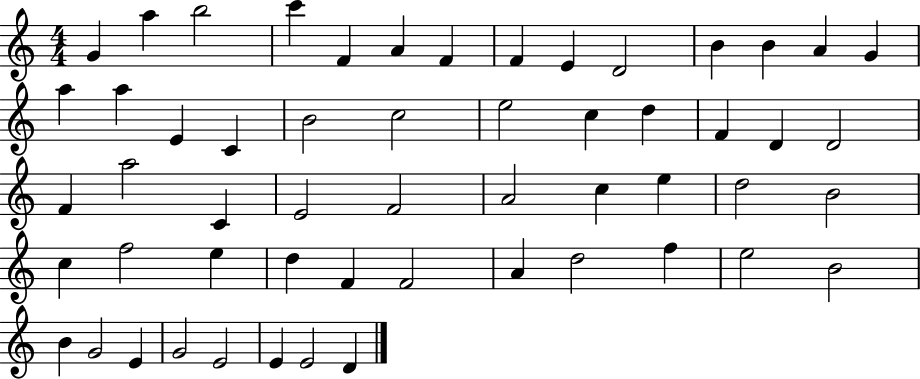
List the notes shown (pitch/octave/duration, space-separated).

G4/q A5/q B5/h C6/q F4/q A4/q F4/q F4/q E4/q D4/h B4/q B4/q A4/q G4/q A5/q A5/q E4/q C4/q B4/h C5/h E5/h C5/q D5/q F4/q D4/q D4/h F4/q A5/h C4/q E4/h F4/h A4/h C5/q E5/q D5/h B4/h C5/q F5/h E5/q D5/q F4/q F4/h A4/q D5/h F5/q E5/h B4/h B4/q G4/h E4/q G4/h E4/h E4/q E4/h D4/q